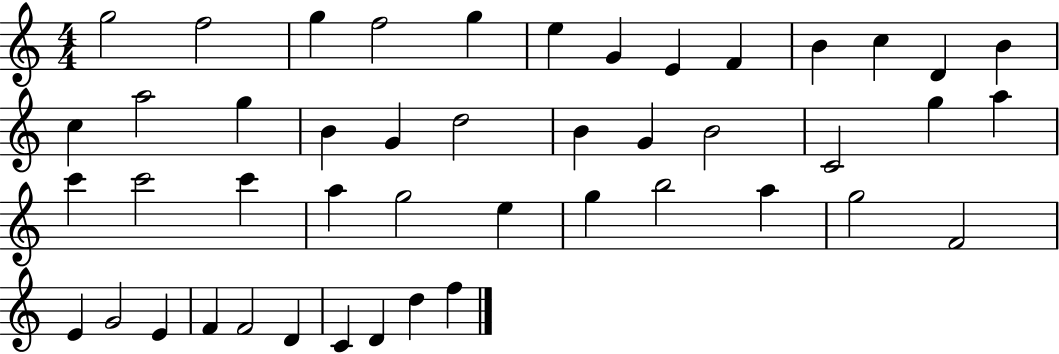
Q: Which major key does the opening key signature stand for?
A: C major